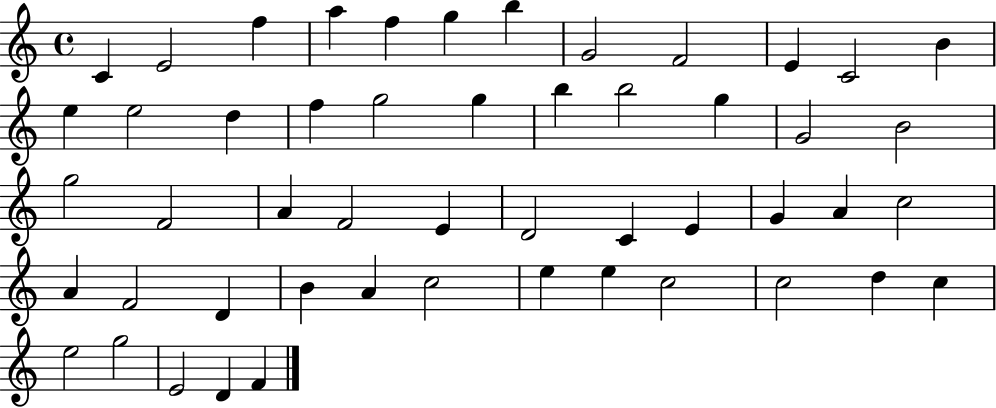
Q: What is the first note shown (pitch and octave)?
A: C4